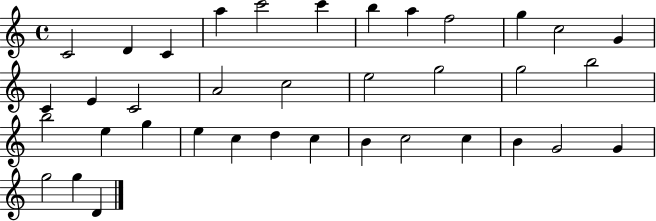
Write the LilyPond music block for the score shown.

{
  \clef treble
  \time 4/4
  \defaultTimeSignature
  \key c \major
  c'2 d'4 c'4 | a''4 c'''2 c'''4 | b''4 a''4 f''2 | g''4 c''2 g'4 | \break c'4 e'4 c'2 | a'2 c''2 | e''2 g''2 | g''2 b''2 | \break b''2 e''4 g''4 | e''4 c''4 d''4 c''4 | b'4 c''2 c''4 | b'4 g'2 g'4 | \break g''2 g''4 d'4 | \bar "|."
}